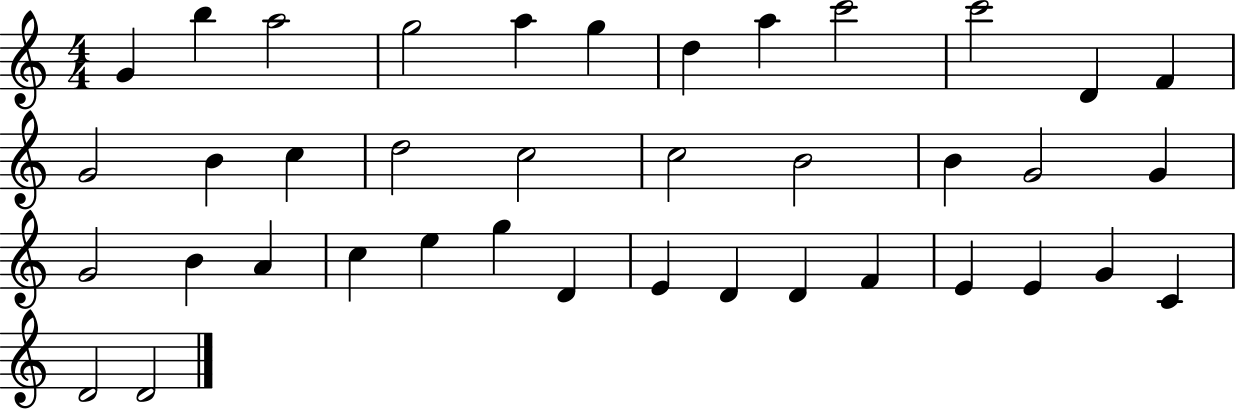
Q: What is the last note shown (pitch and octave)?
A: D4